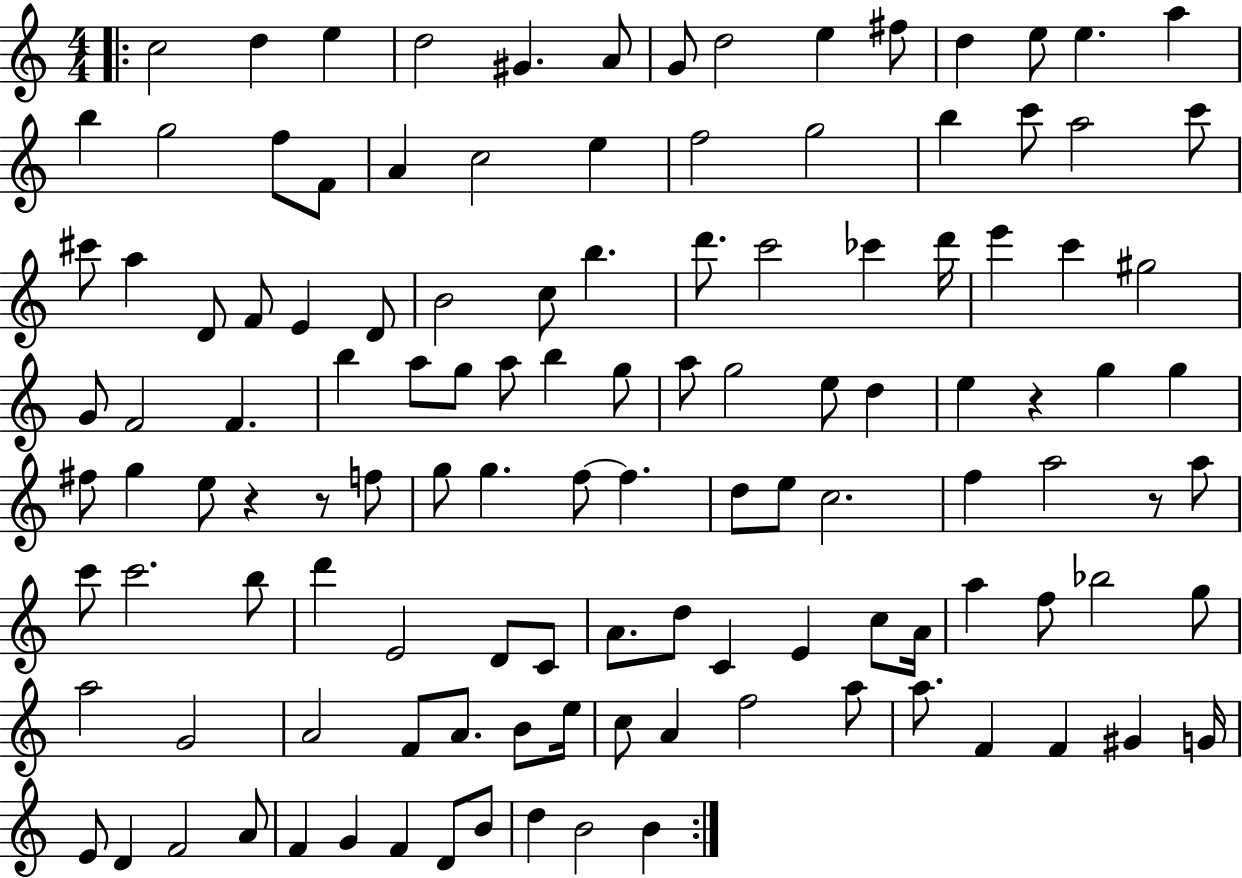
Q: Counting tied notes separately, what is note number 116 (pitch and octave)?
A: D5